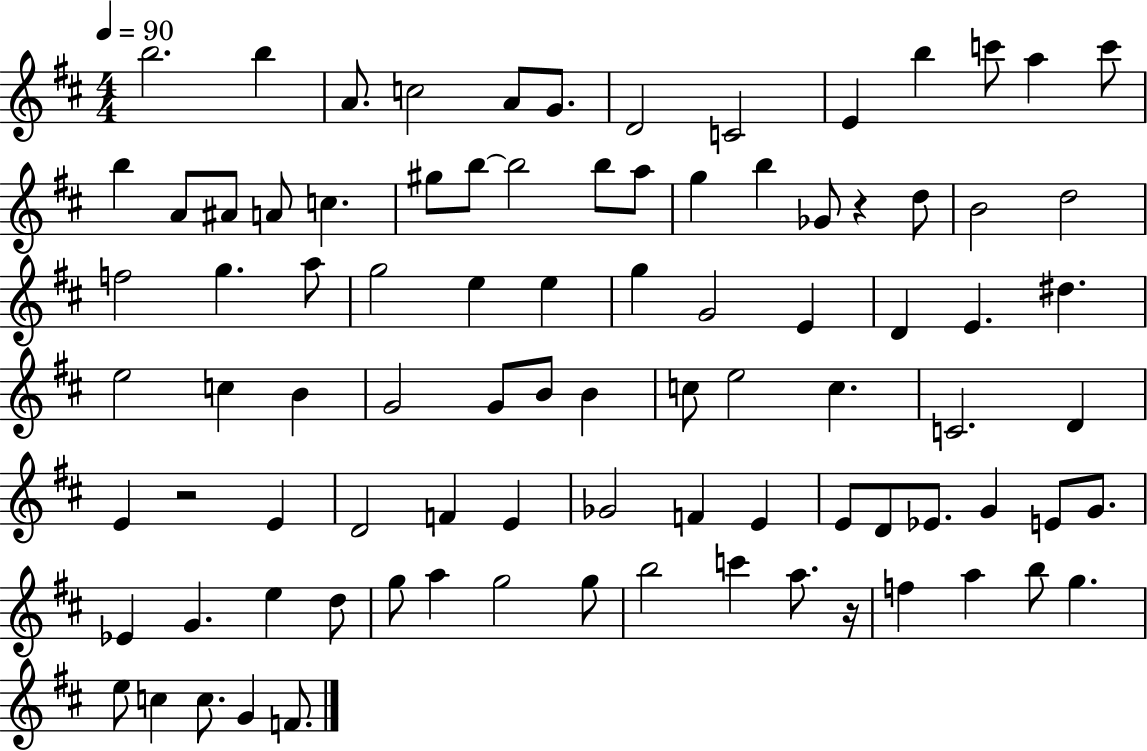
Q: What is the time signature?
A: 4/4